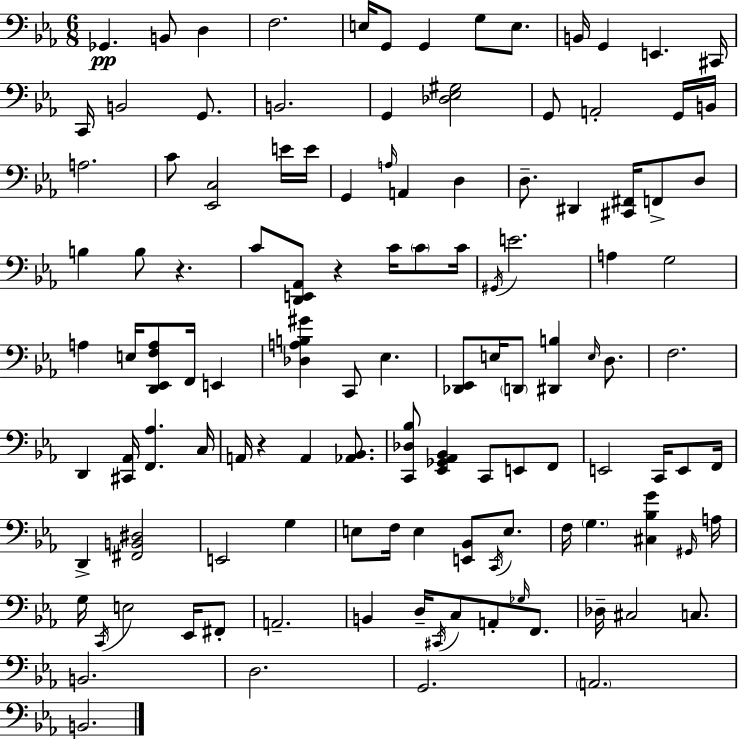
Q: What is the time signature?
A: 6/8